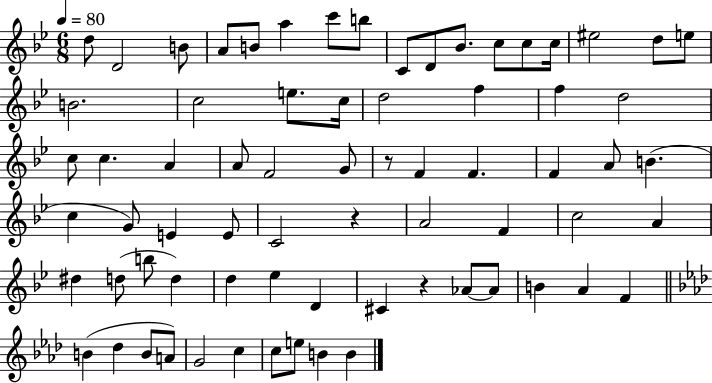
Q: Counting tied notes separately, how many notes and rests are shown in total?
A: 71